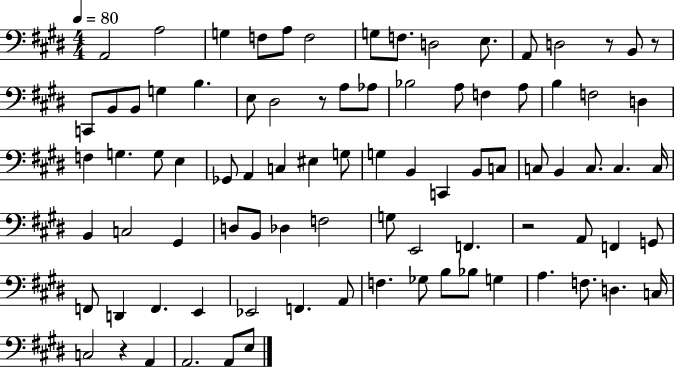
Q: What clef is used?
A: bass